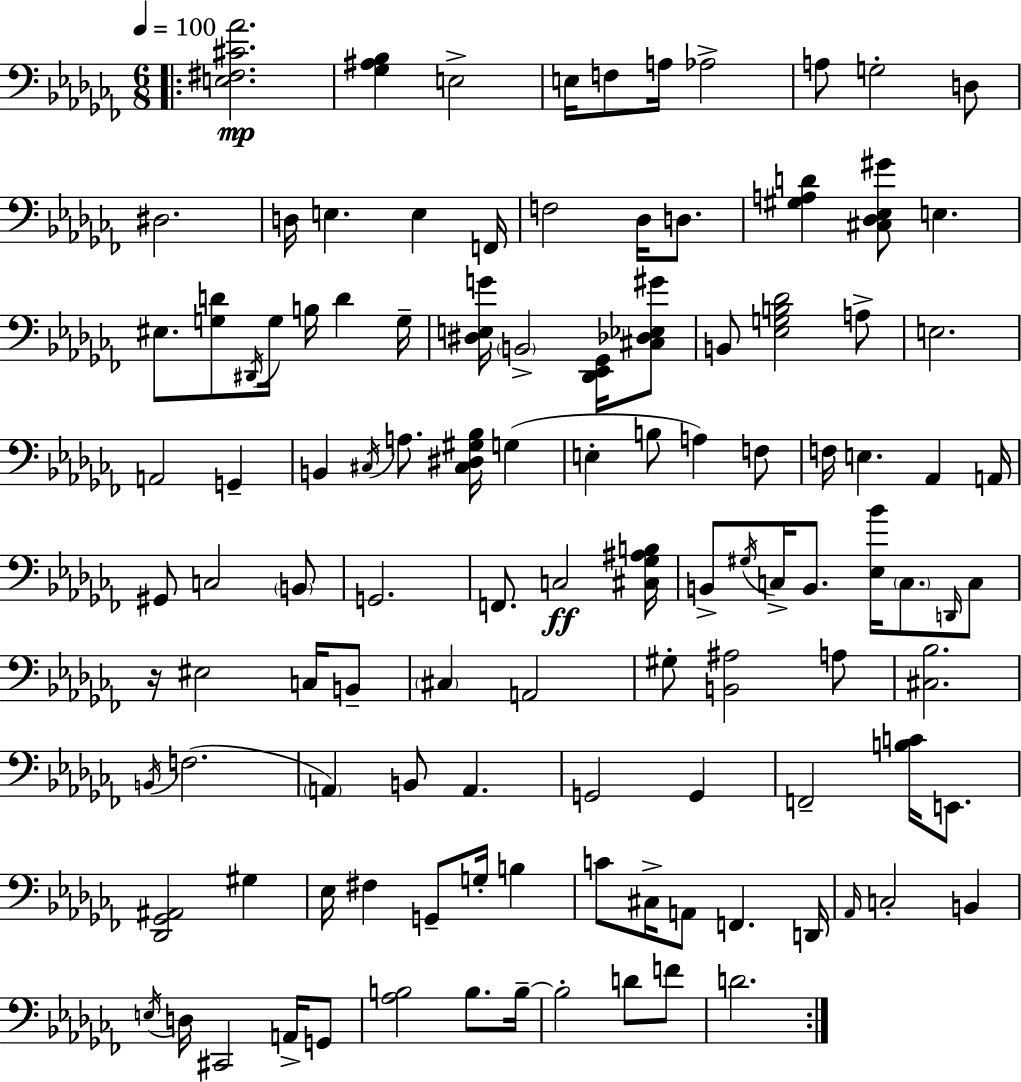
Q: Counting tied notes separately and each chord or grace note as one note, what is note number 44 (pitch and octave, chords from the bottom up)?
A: E3